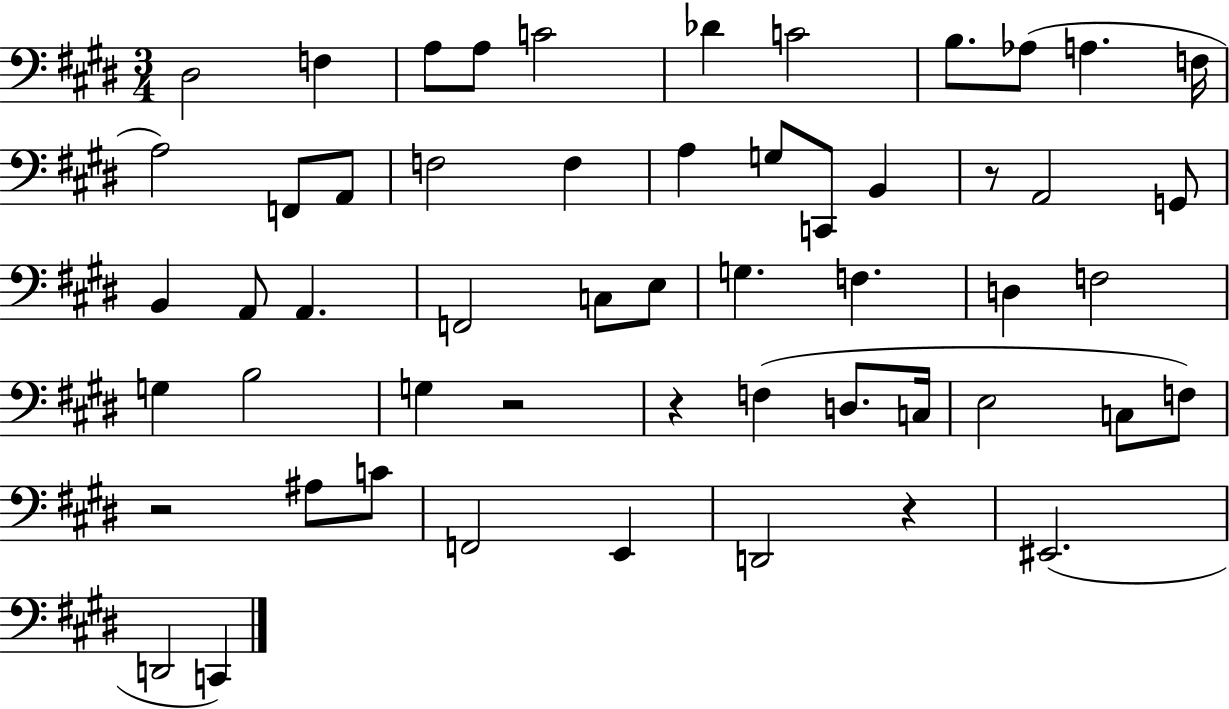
D#3/h F3/q A3/e A3/e C4/h Db4/q C4/h B3/e. Ab3/e A3/q. F3/s A3/h F2/e A2/e F3/h F3/q A3/q G3/e C2/e B2/q R/e A2/h G2/e B2/q A2/e A2/q. F2/h C3/e E3/e G3/q. F3/q. D3/q F3/h G3/q B3/h G3/q R/h R/q F3/q D3/e. C3/s E3/h C3/e F3/e R/h A#3/e C4/e F2/h E2/q D2/h R/q E#2/h. D2/h C2/q